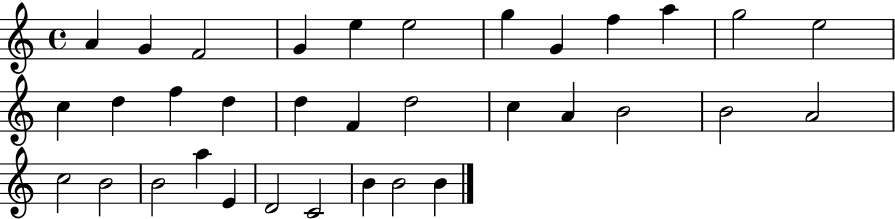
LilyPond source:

{
  \clef treble
  \time 4/4
  \defaultTimeSignature
  \key c \major
  a'4 g'4 f'2 | g'4 e''4 e''2 | g''4 g'4 f''4 a''4 | g''2 e''2 | \break c''4 d''4 f''4 d''4 | d''4 f'4 d''2 | c''4 a'4 b'2 | b'2 a'2 | \break c''2 b'2 | b'2 a''4 e'4 | d'2 c'2 | b'4 b'2 b'4 | \break \bar "|."
}